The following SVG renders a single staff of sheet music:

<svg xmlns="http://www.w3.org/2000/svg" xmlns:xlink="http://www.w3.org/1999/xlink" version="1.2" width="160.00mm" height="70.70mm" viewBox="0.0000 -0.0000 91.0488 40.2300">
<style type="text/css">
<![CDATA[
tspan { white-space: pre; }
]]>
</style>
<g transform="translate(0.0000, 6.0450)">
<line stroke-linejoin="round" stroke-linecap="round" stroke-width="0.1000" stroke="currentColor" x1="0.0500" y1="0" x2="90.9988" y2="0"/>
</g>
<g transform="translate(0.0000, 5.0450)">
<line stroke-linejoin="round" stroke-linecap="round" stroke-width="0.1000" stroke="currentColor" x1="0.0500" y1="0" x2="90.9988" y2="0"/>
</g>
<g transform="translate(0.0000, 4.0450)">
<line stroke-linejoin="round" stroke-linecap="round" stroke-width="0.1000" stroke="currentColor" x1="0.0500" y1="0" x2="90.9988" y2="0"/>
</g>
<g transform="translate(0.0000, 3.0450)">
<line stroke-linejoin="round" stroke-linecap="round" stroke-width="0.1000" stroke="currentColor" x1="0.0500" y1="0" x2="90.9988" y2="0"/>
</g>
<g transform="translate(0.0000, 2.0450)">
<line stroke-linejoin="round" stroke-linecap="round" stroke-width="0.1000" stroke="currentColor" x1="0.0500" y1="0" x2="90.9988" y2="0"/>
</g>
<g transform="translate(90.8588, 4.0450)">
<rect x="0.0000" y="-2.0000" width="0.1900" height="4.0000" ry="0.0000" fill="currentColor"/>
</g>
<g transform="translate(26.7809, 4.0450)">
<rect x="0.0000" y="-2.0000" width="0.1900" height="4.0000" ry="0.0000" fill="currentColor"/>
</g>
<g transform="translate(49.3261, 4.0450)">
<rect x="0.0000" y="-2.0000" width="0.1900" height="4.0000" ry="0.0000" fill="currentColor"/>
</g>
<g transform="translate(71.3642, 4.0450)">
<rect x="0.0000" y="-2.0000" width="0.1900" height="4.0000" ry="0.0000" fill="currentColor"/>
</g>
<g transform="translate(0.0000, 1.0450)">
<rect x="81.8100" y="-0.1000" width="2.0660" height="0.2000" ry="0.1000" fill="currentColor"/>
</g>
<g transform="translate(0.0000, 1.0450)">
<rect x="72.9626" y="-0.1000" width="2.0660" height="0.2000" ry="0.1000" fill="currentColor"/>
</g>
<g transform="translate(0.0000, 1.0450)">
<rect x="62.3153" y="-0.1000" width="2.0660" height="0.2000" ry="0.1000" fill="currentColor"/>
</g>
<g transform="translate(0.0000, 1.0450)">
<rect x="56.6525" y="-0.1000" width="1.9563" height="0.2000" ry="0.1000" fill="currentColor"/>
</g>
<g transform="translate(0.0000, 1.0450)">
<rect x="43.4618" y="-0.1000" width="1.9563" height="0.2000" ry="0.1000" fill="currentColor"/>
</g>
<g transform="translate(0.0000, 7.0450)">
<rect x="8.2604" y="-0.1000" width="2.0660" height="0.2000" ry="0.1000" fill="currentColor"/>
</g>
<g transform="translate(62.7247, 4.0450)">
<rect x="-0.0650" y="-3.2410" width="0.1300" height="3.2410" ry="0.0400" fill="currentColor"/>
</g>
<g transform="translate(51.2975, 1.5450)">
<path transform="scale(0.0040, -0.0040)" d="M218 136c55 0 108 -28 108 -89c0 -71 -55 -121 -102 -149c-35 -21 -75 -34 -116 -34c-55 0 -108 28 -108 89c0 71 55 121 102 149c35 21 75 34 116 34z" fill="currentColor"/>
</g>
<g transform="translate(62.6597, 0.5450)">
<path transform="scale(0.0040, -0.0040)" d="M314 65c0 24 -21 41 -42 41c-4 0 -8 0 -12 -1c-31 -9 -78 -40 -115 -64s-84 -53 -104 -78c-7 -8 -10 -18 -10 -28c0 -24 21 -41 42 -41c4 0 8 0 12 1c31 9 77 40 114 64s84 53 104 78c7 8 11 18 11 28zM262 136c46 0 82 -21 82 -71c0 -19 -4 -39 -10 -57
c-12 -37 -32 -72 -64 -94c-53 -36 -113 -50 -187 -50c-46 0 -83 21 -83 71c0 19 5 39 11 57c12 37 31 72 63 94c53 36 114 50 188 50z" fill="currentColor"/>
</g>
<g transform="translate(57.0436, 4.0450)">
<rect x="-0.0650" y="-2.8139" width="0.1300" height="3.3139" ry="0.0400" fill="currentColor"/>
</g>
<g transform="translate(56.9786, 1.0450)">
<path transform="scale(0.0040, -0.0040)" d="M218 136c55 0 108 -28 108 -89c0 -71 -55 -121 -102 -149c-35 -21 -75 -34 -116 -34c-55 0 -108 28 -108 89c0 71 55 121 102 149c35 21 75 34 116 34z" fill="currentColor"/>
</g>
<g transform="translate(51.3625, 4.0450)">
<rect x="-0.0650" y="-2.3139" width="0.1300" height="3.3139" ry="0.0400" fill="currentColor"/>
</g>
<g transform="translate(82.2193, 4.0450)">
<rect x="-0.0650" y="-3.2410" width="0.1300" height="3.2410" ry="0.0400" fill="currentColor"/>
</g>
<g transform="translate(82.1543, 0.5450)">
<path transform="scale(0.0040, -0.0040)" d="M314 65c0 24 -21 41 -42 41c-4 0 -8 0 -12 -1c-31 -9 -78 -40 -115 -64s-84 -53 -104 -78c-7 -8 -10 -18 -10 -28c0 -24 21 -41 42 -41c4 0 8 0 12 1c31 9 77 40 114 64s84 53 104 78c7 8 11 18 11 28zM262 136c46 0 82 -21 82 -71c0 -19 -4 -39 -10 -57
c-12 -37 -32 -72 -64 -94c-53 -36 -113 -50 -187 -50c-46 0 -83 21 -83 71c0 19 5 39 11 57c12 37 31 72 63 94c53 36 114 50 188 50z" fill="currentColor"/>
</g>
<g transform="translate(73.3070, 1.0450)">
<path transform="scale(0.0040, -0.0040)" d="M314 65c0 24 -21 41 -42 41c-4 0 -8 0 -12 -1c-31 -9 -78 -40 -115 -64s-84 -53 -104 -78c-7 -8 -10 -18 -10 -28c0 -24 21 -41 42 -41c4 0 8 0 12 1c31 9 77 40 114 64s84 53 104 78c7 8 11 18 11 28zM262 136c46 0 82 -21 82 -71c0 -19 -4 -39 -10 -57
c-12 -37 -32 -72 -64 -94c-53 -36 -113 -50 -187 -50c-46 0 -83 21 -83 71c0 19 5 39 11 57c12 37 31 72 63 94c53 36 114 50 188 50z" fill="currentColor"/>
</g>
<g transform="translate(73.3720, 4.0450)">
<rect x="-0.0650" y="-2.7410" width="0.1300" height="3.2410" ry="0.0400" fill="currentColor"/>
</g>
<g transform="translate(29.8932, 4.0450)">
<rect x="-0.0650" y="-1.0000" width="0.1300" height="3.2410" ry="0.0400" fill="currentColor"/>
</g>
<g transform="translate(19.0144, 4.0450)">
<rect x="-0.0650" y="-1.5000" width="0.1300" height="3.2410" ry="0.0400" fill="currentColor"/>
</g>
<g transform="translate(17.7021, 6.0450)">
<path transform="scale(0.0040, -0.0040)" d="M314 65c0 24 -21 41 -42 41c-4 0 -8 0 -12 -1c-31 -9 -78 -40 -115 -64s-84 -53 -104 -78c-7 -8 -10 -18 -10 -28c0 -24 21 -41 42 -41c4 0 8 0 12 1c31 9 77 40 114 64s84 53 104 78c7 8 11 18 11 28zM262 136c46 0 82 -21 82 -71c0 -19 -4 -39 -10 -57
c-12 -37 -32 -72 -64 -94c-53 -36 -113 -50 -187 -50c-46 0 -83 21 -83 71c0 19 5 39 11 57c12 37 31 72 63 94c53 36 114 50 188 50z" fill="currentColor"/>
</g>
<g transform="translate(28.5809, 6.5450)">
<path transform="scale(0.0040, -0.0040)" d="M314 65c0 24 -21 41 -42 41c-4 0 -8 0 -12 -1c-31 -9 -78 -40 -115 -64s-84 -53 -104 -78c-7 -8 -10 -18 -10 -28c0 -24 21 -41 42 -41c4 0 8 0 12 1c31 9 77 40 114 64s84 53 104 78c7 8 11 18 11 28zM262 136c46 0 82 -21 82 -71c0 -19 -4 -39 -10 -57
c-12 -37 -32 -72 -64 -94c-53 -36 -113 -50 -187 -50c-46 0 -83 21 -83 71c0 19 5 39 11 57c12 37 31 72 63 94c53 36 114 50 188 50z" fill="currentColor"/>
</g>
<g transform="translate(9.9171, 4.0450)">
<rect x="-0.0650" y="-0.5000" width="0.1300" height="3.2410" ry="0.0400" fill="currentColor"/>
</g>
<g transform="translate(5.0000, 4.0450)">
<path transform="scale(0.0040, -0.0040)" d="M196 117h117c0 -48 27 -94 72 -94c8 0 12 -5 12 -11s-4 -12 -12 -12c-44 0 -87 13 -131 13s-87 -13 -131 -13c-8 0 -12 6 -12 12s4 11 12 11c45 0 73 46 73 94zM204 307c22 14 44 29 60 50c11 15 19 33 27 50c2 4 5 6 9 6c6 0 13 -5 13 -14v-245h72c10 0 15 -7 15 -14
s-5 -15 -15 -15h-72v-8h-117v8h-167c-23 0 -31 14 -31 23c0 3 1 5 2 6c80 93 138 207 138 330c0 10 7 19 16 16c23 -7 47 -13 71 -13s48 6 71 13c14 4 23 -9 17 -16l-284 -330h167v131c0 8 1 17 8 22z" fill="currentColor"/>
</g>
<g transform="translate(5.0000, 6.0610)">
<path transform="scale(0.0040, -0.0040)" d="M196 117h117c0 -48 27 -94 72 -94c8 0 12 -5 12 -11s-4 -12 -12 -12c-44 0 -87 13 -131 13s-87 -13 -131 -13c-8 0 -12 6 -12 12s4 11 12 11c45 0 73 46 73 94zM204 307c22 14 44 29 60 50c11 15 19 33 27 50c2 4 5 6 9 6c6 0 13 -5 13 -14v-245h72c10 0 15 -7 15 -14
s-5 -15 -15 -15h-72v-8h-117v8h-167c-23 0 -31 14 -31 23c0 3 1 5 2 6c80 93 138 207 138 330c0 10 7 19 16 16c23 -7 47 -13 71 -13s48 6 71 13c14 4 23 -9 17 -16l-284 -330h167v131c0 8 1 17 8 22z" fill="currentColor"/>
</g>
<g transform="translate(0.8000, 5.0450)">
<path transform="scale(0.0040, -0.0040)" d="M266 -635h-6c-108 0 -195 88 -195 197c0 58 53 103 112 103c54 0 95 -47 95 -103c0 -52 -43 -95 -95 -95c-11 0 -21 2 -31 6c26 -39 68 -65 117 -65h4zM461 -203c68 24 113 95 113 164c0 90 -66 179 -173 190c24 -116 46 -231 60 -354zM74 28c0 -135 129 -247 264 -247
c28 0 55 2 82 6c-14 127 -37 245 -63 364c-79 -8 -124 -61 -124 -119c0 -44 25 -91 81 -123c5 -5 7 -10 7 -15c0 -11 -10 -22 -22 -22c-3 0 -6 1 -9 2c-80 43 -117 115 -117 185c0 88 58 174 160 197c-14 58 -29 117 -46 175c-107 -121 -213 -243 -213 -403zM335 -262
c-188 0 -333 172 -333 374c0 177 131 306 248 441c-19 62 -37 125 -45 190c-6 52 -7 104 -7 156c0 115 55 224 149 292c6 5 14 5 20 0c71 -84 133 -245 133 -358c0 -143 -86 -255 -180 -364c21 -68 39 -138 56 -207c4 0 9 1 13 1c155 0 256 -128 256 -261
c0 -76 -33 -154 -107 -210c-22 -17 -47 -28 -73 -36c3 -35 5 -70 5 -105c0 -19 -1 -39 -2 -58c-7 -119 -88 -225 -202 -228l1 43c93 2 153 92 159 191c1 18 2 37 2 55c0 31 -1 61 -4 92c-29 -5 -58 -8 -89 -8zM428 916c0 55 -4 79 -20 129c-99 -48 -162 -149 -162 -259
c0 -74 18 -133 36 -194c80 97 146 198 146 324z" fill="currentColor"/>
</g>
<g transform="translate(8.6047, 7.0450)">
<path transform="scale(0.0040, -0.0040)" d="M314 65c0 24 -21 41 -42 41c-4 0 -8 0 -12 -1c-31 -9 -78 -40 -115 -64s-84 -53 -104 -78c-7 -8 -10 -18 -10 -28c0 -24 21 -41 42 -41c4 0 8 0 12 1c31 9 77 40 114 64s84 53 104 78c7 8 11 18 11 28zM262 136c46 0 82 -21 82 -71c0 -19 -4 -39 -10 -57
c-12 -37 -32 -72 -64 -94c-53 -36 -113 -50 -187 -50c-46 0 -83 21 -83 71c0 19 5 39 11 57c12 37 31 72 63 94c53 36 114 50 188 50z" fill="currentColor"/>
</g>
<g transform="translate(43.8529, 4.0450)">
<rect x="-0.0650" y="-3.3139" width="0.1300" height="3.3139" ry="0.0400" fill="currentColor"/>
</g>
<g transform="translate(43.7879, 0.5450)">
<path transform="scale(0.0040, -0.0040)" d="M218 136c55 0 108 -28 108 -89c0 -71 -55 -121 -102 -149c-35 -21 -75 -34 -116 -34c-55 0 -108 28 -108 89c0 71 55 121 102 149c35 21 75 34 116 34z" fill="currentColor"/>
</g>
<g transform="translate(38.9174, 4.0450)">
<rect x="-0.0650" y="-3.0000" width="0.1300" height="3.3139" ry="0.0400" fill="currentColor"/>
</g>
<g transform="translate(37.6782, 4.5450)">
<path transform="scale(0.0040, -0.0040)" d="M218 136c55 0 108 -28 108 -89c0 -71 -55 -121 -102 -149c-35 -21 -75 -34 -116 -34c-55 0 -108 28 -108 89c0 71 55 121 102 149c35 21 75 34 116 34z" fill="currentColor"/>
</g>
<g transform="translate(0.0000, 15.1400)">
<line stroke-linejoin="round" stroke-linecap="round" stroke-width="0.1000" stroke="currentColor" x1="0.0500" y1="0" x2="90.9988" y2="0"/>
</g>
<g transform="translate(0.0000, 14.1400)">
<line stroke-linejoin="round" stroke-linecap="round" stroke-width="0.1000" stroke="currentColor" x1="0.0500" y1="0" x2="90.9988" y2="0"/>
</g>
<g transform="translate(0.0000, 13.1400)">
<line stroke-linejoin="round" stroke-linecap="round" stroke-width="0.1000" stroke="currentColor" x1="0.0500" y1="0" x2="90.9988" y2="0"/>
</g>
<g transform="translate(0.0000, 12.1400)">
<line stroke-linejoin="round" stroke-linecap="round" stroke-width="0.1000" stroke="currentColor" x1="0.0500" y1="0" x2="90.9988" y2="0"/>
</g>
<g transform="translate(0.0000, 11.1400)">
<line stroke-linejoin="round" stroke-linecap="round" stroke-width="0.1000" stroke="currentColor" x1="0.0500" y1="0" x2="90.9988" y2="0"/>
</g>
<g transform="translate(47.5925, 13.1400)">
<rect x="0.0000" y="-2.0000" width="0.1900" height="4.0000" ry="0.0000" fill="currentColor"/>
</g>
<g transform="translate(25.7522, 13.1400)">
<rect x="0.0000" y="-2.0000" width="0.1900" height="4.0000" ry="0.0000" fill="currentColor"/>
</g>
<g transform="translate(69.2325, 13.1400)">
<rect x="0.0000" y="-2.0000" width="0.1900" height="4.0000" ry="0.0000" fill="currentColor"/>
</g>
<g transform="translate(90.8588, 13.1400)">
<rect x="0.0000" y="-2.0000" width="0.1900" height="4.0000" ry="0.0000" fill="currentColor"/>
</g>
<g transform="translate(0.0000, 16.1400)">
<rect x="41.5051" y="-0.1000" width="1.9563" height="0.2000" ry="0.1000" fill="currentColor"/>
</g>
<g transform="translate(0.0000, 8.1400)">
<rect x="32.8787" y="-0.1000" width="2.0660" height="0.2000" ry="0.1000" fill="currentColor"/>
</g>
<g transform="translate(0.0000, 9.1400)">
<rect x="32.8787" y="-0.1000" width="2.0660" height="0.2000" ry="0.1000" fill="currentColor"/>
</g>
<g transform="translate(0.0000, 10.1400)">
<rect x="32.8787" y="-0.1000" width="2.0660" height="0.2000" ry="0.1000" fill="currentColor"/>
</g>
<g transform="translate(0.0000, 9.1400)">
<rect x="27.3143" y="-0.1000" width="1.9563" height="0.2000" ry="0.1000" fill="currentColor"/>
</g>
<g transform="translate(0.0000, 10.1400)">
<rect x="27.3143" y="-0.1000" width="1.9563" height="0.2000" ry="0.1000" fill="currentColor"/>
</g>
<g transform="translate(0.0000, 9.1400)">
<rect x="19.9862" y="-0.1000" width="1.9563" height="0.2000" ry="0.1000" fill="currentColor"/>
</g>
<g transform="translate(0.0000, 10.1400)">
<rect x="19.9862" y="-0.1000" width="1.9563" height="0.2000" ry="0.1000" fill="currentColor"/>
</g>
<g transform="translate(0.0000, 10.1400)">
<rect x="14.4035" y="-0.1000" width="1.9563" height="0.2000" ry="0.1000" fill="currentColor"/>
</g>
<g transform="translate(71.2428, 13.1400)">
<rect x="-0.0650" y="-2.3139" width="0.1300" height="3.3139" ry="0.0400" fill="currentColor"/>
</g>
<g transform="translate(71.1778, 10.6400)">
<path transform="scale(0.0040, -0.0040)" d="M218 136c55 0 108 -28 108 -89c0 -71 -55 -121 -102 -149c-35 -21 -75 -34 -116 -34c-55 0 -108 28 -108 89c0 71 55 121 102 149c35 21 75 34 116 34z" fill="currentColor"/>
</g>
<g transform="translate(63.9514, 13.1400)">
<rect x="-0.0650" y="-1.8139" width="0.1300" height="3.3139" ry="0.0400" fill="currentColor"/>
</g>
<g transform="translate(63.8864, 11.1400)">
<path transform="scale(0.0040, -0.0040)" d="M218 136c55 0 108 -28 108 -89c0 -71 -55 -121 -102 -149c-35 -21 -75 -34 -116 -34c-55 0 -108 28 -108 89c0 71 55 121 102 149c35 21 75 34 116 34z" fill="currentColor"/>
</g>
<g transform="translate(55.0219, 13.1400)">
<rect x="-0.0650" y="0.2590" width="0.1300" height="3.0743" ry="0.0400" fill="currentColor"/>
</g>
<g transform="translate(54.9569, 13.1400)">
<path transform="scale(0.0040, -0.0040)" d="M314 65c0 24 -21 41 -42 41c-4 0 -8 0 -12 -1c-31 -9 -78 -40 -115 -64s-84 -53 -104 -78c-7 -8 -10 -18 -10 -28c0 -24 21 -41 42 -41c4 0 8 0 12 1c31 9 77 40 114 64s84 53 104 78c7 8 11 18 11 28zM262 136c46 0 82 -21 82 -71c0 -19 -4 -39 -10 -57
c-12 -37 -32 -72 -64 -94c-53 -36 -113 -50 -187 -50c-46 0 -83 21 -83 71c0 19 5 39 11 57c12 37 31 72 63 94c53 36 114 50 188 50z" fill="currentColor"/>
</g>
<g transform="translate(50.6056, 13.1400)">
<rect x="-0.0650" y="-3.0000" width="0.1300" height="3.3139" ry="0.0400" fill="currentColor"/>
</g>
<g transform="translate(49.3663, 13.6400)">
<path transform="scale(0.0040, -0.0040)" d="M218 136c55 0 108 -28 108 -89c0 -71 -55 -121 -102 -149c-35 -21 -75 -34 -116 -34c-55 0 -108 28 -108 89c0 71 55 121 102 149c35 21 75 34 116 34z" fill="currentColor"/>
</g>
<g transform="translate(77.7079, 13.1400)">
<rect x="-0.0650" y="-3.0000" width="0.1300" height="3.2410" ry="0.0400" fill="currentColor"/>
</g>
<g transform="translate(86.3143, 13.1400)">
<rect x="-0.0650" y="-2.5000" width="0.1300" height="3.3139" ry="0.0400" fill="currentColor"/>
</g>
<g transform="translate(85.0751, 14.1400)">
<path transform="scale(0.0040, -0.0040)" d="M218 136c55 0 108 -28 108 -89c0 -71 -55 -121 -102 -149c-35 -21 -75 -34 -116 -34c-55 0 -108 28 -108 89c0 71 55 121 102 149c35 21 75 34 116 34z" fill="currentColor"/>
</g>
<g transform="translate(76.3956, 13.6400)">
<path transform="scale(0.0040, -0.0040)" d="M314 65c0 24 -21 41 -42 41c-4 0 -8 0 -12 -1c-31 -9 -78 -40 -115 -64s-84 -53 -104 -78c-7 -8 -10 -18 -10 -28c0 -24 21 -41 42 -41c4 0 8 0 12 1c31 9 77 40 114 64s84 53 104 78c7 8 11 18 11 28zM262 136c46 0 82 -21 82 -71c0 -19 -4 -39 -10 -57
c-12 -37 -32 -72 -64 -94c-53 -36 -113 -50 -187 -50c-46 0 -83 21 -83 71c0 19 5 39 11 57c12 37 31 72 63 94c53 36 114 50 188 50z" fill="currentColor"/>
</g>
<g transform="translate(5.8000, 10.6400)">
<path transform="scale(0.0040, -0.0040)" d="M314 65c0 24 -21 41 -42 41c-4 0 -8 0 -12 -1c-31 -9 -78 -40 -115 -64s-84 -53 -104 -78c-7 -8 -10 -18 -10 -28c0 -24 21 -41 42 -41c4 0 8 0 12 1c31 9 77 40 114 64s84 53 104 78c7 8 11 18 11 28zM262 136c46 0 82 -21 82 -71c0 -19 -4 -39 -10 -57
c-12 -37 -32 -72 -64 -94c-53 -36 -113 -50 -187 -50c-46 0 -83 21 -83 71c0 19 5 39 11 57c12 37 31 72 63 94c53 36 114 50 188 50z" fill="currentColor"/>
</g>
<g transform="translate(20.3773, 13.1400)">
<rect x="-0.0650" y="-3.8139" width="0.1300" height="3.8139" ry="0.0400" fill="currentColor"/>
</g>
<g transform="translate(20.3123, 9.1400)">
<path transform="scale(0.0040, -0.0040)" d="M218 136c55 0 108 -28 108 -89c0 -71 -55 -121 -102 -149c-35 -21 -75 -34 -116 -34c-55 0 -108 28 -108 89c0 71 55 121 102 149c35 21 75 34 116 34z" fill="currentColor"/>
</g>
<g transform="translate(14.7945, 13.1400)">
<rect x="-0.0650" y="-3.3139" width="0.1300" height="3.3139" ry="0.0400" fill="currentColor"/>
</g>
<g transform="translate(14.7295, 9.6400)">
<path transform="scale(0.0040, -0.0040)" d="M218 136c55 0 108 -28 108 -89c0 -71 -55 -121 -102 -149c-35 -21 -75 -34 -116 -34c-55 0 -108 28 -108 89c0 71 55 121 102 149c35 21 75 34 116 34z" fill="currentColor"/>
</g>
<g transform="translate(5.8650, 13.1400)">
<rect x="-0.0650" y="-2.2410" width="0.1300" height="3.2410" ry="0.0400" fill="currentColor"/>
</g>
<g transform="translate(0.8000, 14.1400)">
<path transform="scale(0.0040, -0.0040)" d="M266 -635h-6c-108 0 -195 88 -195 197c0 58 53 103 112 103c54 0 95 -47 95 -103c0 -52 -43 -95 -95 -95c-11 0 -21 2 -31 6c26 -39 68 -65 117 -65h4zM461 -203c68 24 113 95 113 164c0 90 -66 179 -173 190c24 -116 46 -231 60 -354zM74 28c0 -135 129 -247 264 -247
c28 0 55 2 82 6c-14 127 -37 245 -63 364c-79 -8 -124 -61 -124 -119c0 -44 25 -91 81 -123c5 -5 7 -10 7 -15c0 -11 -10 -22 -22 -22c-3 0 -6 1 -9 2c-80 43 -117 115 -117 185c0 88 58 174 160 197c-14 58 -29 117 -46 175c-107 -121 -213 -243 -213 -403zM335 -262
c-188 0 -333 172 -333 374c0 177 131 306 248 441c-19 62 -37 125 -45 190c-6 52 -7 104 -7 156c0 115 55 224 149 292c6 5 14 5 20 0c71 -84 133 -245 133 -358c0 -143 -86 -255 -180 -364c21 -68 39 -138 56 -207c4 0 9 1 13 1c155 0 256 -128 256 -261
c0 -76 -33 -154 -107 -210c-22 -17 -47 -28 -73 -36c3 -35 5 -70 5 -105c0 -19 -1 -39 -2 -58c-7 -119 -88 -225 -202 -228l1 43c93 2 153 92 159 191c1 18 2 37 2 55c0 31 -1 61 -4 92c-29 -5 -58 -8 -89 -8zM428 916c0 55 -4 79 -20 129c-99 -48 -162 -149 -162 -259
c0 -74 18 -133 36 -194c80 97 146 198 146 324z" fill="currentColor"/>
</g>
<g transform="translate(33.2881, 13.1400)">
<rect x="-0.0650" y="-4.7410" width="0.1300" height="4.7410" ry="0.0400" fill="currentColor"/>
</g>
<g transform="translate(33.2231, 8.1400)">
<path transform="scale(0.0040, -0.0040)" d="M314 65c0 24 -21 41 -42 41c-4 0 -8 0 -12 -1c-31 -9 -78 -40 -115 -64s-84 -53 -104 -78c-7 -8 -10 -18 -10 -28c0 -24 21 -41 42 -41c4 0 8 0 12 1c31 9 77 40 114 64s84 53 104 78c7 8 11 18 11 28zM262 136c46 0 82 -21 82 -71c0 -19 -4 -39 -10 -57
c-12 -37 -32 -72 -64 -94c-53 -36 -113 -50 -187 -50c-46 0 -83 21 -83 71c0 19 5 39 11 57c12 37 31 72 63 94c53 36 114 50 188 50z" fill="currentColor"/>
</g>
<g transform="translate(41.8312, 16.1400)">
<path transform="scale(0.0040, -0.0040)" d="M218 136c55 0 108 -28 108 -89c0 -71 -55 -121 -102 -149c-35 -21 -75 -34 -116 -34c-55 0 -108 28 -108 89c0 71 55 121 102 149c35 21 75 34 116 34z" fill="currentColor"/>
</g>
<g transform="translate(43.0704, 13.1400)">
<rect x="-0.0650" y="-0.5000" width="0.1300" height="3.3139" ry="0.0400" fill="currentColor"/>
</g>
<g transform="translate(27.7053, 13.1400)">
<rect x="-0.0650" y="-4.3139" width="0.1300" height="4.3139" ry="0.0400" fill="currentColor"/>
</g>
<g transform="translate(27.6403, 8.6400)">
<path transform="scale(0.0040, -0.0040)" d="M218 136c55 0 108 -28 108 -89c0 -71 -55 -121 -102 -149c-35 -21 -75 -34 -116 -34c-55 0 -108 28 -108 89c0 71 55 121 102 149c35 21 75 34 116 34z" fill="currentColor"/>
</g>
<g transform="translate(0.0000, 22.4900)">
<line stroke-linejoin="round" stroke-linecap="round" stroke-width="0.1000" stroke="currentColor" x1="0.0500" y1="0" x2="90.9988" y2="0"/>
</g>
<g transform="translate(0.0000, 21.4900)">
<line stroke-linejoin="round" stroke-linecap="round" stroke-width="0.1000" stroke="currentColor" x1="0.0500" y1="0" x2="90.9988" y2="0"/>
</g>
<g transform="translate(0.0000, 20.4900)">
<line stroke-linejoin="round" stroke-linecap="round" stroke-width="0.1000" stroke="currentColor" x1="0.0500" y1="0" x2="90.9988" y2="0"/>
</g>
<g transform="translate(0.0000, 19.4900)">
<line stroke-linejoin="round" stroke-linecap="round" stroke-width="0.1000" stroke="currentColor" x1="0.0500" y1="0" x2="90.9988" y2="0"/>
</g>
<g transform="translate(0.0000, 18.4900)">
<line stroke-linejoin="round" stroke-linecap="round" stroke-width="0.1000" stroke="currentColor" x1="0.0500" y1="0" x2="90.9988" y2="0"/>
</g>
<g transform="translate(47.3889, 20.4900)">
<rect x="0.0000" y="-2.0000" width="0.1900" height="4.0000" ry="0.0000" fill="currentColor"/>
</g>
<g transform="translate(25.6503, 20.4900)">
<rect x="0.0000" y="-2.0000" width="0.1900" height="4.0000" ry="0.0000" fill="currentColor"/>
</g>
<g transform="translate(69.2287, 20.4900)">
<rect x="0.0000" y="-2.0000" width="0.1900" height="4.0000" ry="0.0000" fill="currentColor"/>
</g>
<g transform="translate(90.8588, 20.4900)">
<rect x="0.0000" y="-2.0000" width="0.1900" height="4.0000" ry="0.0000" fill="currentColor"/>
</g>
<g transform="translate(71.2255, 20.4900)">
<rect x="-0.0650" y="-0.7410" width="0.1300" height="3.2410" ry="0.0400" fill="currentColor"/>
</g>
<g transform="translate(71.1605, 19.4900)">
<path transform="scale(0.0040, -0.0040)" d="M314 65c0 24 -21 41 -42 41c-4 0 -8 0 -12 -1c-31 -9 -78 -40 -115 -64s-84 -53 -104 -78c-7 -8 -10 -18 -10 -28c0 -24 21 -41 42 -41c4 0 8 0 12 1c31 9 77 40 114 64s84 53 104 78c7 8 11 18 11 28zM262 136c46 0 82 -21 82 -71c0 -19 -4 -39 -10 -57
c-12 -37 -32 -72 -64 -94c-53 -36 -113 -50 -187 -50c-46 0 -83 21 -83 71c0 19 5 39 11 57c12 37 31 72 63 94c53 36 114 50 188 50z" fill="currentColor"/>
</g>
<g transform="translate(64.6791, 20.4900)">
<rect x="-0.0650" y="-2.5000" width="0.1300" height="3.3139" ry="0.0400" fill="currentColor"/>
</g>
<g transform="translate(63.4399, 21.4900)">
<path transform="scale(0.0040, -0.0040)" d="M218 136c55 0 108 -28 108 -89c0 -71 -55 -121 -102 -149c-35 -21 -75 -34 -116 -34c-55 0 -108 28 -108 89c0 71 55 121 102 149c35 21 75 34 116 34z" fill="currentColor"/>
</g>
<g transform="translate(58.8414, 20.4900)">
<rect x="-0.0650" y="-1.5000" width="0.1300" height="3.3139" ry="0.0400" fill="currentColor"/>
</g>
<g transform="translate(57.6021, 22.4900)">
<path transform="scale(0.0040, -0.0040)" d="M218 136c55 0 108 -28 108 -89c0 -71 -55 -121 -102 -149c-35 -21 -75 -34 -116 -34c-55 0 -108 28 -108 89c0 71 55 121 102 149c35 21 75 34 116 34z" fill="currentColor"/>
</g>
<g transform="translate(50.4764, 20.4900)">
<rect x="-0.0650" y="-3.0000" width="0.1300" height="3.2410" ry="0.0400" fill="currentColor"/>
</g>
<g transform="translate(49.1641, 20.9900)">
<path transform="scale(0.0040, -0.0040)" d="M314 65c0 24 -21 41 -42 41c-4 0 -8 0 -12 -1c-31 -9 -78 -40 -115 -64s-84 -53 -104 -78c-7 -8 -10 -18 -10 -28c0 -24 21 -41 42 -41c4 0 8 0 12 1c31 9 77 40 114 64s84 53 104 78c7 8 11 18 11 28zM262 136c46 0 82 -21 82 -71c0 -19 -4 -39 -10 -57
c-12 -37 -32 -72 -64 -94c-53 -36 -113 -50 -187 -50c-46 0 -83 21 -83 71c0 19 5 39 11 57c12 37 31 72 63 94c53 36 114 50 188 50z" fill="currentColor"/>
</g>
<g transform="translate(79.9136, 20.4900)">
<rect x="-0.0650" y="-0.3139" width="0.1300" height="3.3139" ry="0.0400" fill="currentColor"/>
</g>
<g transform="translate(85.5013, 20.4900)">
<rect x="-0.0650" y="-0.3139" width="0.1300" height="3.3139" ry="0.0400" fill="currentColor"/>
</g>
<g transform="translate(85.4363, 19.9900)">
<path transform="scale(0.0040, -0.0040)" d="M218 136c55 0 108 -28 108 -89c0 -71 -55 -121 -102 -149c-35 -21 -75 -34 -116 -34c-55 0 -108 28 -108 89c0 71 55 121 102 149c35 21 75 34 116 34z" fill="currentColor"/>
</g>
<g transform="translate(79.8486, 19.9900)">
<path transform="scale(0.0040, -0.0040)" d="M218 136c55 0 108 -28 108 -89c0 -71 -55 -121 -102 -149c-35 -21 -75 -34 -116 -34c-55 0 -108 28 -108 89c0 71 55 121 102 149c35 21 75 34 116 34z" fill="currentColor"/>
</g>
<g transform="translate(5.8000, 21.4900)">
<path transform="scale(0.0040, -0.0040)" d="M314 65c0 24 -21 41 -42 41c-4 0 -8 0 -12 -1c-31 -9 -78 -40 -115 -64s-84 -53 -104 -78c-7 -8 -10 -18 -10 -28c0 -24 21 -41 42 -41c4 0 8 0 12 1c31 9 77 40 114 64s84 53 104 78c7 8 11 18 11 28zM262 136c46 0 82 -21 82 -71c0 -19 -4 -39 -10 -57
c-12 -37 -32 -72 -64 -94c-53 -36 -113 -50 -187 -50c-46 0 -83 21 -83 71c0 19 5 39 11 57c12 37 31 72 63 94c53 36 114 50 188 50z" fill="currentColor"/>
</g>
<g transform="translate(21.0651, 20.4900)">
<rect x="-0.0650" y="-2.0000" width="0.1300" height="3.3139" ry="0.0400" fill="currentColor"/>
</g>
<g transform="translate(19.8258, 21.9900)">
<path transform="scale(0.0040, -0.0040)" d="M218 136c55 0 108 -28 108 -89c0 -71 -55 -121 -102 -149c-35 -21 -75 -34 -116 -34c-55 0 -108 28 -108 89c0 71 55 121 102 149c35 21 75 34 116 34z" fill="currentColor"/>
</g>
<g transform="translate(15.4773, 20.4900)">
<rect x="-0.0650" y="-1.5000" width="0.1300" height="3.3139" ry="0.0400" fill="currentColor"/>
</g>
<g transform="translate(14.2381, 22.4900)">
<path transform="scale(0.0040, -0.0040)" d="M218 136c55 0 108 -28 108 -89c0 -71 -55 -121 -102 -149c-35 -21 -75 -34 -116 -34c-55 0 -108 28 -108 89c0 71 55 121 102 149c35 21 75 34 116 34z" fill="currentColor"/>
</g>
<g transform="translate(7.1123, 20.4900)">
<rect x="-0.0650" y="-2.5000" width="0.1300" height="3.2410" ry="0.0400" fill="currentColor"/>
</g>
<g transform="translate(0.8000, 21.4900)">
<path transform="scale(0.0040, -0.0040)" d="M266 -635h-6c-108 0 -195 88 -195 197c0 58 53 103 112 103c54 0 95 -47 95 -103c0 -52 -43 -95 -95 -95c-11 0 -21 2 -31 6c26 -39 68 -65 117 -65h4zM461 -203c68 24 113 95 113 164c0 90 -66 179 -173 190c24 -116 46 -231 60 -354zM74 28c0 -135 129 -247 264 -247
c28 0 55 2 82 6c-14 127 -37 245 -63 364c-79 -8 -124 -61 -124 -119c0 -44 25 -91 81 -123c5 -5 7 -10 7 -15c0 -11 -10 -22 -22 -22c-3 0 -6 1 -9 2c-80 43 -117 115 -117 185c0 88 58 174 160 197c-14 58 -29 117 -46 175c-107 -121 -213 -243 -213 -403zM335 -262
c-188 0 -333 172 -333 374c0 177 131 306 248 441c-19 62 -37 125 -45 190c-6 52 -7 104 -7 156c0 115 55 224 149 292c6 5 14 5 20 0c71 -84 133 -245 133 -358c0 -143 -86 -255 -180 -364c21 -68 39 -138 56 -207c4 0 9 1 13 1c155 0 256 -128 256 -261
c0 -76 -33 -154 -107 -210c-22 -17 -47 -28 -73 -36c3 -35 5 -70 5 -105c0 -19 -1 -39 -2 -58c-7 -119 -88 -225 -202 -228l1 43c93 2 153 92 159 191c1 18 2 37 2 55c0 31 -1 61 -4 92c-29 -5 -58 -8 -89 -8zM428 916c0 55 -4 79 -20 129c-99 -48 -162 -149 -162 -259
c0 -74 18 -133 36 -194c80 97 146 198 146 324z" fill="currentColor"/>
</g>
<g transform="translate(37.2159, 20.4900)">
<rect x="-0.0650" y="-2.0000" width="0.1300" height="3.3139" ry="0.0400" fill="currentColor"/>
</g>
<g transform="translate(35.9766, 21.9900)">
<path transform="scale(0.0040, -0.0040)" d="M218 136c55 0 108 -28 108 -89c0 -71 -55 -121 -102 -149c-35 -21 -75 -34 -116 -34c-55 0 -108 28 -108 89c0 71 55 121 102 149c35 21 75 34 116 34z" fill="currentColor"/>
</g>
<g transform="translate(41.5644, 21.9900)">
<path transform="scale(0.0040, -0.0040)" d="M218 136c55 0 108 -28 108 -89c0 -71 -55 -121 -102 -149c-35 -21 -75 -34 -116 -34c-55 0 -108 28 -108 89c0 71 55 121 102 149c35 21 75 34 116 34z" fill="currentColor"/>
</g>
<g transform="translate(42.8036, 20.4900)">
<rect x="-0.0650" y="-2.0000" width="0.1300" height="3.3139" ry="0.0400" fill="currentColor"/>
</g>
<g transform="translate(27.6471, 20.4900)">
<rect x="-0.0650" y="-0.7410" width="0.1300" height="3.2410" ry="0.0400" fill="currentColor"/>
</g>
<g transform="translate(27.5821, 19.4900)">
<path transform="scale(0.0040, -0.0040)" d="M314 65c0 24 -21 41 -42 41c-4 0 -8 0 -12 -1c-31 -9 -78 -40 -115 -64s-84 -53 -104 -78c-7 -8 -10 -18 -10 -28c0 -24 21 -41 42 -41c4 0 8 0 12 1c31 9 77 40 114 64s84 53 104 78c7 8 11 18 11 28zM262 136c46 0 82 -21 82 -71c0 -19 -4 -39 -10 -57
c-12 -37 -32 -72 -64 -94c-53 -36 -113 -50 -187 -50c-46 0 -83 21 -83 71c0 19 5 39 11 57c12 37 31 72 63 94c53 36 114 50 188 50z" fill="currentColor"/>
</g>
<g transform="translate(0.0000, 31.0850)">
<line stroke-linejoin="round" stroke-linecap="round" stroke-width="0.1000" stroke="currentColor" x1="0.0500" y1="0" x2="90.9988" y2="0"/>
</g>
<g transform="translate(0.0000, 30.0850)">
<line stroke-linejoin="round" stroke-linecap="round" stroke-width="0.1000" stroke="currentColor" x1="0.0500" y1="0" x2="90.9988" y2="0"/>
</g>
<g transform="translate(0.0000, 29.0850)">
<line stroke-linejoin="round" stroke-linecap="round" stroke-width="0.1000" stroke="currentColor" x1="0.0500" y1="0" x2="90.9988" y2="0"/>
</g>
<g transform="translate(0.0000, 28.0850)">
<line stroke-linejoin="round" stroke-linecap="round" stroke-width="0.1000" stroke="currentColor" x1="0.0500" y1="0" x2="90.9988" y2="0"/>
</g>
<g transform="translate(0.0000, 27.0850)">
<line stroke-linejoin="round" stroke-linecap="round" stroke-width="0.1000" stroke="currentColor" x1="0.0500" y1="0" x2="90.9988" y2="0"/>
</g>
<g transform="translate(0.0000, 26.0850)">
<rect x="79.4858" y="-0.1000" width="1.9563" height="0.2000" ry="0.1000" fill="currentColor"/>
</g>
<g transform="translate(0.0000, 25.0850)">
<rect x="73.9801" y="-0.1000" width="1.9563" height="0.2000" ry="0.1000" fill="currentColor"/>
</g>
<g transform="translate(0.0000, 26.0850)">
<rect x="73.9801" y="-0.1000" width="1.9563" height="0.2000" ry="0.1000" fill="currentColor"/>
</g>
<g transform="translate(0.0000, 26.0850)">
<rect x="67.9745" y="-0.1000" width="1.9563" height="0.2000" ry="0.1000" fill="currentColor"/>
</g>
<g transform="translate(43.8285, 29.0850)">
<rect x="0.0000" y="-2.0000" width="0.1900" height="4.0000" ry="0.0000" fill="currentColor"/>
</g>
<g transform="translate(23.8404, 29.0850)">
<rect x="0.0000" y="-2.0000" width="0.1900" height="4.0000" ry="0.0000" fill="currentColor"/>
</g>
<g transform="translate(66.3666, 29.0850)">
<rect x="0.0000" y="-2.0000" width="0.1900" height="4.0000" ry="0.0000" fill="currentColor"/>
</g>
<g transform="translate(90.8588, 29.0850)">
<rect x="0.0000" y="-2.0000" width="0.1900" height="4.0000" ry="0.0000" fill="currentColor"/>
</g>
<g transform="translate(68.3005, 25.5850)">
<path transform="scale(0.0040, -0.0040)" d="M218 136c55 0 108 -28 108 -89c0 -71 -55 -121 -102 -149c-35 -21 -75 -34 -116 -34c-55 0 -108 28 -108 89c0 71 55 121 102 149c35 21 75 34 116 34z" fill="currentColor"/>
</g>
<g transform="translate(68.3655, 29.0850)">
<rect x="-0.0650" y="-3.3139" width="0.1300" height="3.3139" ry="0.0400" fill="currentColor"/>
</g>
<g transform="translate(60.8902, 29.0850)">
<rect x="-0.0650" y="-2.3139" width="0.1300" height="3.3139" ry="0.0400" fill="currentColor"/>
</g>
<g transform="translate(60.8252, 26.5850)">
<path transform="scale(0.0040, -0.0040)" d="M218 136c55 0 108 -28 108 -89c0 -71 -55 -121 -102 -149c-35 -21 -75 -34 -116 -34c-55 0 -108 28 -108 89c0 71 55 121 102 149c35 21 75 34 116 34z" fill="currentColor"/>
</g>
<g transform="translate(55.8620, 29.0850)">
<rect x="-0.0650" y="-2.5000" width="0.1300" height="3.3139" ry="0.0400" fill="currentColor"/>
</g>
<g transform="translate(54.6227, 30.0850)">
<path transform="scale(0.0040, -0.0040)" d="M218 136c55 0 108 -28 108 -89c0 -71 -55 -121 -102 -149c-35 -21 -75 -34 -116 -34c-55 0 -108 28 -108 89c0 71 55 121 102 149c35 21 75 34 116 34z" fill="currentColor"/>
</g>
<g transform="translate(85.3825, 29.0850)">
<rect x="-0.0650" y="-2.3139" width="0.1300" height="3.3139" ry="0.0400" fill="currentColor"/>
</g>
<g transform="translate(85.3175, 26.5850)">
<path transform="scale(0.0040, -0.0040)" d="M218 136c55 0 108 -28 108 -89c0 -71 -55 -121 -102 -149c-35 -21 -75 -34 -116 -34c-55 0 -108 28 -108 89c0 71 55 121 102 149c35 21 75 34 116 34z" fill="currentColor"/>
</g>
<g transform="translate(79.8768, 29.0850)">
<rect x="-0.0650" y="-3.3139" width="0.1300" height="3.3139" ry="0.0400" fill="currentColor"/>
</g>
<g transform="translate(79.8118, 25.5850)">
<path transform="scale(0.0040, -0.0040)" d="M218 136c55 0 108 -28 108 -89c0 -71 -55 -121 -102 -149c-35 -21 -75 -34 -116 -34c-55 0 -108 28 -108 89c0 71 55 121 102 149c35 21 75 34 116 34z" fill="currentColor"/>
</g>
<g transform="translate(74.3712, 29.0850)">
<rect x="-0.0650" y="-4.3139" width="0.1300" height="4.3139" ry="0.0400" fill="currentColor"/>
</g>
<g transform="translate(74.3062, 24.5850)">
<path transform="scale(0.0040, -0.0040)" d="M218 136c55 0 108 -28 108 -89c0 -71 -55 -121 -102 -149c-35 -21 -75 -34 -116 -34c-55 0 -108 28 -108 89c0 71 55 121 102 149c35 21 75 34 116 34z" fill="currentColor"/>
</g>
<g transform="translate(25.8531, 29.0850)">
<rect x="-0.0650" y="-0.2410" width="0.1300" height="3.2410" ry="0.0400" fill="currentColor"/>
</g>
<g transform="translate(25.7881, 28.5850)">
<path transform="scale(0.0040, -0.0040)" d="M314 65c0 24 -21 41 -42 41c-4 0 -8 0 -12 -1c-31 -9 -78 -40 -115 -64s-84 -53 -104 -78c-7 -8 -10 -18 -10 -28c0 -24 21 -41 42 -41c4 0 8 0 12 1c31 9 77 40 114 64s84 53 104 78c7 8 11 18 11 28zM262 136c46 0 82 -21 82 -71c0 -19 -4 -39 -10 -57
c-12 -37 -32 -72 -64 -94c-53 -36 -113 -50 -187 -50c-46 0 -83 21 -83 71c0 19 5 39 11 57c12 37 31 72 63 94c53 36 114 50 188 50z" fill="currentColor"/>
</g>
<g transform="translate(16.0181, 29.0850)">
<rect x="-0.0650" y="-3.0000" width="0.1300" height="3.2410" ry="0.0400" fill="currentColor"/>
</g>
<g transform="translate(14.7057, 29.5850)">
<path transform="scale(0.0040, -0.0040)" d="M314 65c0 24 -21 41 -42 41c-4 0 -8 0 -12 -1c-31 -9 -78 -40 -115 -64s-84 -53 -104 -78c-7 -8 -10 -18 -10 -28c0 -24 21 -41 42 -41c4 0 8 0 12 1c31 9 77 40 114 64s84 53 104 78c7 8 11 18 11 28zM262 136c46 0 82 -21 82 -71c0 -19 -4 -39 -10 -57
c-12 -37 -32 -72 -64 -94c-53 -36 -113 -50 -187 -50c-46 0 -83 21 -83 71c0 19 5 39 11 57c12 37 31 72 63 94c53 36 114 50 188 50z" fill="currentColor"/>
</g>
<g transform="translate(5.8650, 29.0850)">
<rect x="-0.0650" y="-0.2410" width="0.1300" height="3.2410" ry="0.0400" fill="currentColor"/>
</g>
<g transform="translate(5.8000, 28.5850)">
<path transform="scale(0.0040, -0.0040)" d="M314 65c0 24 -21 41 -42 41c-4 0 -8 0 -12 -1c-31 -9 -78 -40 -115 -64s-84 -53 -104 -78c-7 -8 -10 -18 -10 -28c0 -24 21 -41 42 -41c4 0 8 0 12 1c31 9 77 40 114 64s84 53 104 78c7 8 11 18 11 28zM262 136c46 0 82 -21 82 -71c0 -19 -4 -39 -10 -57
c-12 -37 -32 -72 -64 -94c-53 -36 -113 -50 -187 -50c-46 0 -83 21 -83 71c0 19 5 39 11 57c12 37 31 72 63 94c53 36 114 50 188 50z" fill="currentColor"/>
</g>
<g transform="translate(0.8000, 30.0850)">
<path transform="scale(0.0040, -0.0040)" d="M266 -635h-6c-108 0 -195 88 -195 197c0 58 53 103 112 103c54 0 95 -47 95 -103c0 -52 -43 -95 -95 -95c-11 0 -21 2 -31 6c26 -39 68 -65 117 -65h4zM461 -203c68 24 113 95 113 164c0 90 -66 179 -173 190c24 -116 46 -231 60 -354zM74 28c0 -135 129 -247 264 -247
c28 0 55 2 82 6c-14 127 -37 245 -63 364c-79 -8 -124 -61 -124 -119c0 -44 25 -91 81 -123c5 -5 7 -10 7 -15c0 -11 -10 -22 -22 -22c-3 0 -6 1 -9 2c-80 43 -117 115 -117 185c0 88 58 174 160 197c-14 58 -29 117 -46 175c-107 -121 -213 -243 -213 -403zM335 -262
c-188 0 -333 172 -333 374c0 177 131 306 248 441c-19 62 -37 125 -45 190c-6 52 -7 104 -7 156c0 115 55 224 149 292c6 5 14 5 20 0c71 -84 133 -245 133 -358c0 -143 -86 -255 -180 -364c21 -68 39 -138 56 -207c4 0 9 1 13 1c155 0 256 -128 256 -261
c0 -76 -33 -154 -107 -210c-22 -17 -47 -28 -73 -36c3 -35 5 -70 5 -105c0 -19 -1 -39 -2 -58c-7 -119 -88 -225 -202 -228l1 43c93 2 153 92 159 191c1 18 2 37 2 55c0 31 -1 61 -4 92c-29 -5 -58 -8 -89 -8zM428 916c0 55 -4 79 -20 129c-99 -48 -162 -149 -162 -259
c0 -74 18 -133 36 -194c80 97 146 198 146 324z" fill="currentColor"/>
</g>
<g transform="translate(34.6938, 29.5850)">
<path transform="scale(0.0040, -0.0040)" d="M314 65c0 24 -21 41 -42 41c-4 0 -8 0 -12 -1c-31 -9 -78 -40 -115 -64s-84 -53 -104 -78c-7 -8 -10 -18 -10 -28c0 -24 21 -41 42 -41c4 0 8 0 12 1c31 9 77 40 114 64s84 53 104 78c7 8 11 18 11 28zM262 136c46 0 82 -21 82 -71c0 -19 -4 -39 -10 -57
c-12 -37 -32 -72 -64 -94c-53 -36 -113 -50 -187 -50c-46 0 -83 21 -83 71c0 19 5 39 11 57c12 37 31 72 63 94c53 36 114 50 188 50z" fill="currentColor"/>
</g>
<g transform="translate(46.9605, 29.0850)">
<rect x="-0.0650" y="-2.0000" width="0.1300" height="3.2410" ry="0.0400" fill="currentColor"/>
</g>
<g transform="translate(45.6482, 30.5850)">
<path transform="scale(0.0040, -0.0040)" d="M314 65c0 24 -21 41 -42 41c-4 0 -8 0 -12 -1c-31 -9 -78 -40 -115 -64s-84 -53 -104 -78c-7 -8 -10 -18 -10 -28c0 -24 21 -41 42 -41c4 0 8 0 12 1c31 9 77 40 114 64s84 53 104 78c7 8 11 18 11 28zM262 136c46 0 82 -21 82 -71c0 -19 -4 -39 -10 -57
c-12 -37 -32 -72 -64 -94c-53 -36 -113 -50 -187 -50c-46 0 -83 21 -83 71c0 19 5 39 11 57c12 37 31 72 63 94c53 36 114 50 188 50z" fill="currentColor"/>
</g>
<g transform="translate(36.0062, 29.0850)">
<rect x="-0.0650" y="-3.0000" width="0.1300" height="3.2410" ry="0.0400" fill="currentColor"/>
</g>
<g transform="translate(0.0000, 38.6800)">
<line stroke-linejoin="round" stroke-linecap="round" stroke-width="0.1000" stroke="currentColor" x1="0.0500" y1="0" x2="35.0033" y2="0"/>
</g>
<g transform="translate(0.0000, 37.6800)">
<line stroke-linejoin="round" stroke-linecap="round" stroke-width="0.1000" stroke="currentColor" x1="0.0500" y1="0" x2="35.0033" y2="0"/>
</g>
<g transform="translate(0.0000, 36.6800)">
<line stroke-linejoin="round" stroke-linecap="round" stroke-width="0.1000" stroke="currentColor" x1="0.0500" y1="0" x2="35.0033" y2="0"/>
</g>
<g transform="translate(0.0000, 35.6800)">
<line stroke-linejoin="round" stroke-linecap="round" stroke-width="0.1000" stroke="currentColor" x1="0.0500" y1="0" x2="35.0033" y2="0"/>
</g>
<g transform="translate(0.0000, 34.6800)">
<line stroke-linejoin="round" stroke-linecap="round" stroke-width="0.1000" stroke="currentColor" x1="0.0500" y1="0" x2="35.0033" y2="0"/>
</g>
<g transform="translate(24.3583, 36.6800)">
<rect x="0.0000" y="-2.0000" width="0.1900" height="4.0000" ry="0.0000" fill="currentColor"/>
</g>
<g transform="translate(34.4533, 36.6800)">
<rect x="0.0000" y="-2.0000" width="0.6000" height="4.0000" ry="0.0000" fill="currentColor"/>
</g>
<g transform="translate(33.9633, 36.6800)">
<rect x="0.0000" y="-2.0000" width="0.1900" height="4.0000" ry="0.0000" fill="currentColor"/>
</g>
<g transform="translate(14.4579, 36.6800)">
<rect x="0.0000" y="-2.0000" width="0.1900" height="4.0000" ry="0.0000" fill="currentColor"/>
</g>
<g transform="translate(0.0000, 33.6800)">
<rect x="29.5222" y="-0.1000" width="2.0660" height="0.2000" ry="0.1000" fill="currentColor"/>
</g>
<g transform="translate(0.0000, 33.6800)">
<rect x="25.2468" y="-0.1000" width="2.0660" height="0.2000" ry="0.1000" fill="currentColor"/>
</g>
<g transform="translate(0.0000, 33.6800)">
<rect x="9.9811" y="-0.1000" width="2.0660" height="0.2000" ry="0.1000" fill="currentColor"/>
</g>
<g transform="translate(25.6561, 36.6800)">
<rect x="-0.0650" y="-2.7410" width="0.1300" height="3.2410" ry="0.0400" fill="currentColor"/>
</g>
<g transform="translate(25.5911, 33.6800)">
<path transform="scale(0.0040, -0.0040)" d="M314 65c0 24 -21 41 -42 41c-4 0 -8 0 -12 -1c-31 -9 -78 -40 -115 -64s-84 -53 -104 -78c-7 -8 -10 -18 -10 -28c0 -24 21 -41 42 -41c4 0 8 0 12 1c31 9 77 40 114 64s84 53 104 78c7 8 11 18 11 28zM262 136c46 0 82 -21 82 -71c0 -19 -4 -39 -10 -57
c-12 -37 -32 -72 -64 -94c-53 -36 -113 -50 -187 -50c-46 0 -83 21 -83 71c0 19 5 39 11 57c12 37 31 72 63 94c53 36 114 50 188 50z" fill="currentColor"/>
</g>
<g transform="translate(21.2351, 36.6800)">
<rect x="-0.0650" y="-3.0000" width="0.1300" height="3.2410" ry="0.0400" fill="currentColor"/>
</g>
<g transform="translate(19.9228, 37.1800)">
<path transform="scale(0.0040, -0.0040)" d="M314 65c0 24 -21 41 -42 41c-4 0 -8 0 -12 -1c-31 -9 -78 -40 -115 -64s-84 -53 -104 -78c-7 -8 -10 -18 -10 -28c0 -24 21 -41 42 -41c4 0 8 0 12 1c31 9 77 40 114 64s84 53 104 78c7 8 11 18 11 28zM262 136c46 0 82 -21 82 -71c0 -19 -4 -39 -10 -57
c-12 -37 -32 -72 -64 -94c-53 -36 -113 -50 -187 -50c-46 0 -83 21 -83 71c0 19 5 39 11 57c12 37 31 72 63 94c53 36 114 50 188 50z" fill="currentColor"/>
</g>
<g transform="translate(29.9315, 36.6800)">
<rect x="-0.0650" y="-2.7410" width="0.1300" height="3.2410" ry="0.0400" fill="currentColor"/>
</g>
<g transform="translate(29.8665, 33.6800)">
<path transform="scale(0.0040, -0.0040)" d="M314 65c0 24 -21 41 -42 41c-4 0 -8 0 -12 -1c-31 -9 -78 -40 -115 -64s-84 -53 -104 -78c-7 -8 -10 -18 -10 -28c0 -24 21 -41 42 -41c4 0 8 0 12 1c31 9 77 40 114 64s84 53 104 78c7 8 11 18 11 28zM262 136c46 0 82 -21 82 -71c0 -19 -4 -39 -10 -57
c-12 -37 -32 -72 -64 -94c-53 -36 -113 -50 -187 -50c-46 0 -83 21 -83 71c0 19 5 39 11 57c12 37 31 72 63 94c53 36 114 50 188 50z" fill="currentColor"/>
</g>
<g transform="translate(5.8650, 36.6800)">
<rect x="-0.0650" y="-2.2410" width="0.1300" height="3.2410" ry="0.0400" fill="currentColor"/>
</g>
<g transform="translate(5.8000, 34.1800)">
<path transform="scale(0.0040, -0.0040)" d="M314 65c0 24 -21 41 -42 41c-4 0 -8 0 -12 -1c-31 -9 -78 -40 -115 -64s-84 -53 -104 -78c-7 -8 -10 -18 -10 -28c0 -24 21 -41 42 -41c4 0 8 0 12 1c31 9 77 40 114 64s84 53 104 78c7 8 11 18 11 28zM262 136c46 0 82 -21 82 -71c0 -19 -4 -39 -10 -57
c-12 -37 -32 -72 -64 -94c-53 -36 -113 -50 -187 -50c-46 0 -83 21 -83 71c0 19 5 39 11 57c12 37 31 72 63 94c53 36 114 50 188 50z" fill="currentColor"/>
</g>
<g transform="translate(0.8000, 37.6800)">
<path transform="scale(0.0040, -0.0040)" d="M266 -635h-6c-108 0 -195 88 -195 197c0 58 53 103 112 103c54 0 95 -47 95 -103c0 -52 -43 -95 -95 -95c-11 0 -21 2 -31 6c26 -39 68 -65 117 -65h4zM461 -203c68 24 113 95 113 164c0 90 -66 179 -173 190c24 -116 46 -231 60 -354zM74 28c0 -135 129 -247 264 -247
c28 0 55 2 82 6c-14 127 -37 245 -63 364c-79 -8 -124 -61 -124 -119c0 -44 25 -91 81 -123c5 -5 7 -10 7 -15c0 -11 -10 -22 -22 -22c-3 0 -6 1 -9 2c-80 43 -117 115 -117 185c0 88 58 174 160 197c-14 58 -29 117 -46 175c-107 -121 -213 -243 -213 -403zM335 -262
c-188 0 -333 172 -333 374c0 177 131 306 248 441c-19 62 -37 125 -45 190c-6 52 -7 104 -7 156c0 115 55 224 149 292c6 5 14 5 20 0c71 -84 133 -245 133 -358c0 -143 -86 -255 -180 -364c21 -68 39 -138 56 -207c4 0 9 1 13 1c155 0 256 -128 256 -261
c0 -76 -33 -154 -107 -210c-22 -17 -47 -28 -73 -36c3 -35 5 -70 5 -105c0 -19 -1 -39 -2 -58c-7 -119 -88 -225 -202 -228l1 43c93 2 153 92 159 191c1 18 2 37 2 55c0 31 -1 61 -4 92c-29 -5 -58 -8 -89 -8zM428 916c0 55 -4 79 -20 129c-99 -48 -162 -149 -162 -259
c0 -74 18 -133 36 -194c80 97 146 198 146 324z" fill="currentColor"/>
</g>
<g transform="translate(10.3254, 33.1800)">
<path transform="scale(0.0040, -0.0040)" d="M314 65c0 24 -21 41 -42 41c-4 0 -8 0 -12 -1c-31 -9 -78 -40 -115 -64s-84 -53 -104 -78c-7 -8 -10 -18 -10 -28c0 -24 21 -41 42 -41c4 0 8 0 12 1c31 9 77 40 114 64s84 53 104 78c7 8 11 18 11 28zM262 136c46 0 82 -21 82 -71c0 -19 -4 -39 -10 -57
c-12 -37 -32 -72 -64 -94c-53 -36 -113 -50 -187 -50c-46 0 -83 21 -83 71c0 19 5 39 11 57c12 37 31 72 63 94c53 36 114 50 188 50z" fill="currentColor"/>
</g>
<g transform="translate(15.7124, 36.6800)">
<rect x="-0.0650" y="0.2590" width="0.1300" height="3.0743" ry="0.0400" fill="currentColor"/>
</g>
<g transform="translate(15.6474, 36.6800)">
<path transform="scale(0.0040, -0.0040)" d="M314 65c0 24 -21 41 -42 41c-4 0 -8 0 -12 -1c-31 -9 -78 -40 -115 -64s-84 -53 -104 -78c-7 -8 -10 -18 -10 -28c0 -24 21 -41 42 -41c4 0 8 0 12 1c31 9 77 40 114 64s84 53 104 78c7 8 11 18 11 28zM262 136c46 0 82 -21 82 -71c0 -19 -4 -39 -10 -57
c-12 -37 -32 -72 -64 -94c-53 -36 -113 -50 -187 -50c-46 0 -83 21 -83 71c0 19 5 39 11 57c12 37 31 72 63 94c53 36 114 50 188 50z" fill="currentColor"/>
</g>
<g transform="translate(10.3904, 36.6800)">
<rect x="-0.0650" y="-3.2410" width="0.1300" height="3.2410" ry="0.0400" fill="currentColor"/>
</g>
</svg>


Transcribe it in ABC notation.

X:1
T:
M:4/4
L:1/8
K:C
C4 E4 | D4 A2 b2 | g2 a2 b4 | a4 b4 |
g4 b2 c'2 | d'2 e'4 C2 | A2 B4 f2 | g2 A4 G2 |
G4 E2 F2 | d4 F2 F2 | A4 E2 G2 | d4 c2 c2 |
c4 A4 | c4 A4 | F4 G2 g2 | b2 d'2 b2 g2 |
g4 b4 | B4 A4 | a4 a4 |]